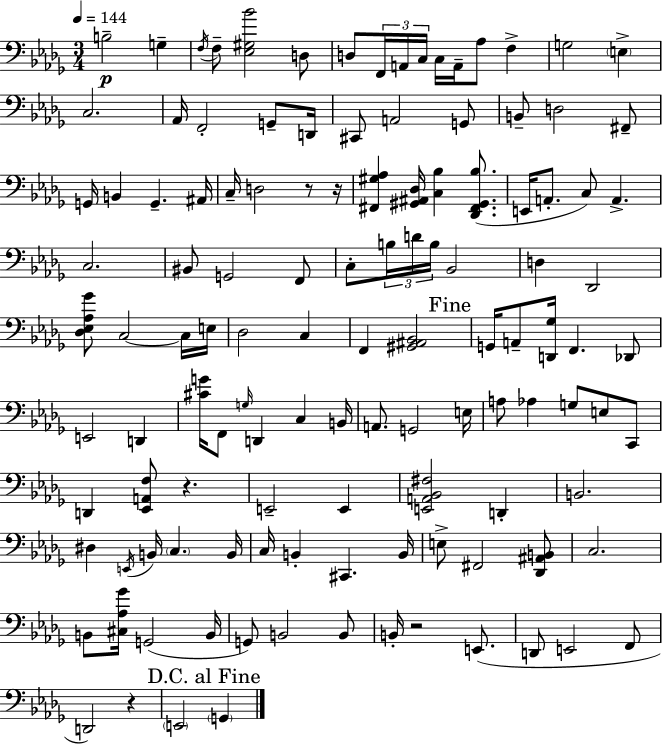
B3/h G3/q {F3/s} F3/e [Eb3,G#3,Bb4]/h D3/e D3/e 3(F2/s A2/s C3/s) C3/s A2/s Ab3/e F3/q G3/h E3/q C3/h. Ab2/s F2/h G2/e D2/s C#2/e A2/h G2/e B2/e D3/h F#2/e G2/s B2/q G2/q. A#2/s C3/s D3/h R/e R/s [F#2,G#3,Ab3]/q [G#2,A#2,Db3]/s [C3,Bb3]/q [Db2,F#2,G#2,Bb3]/e. E2/s A2/e. C3/e A2/q. C3/h. B#2/e G2/h F2/e C3/e 3(B3/s D4/s B3/s) Bb2/h D3/q Db2/h [Db3,Eb3,Ab3,Gb4]/e C3/h C3/s E3/s Db3/h C3/q F2/q [G#2,A#2,Bb2]/h G2/s A2/e [D2,Gb3]/s F2/q. Db2/e E2/h D2/q [C#4,G4]/s F2/e {G3/s} D2/q C3/q B2/s A2/e. G2/h E3/s A3/e Ab3/q G3/e E3/e C2/e D2/q [Eb2,A2,F3]/e R/q. E2/h E2/q [E2,A2,Bb2,F#3]/h D2/q B2/h. D#3/q {E2/s} B2/s C3/q. B2/s C3/s B2/q C#2/q. B2/s E3/e F#2/h [Db2,A#2,B2]/e C3/h. B2/e [C#3,Ab3,Gb4]/s G2/h B2/s G2/e B2/h B2/e B2/s R/h E2/e. D2/e E2/h F2/e D2/h R/q E2/h G2/q